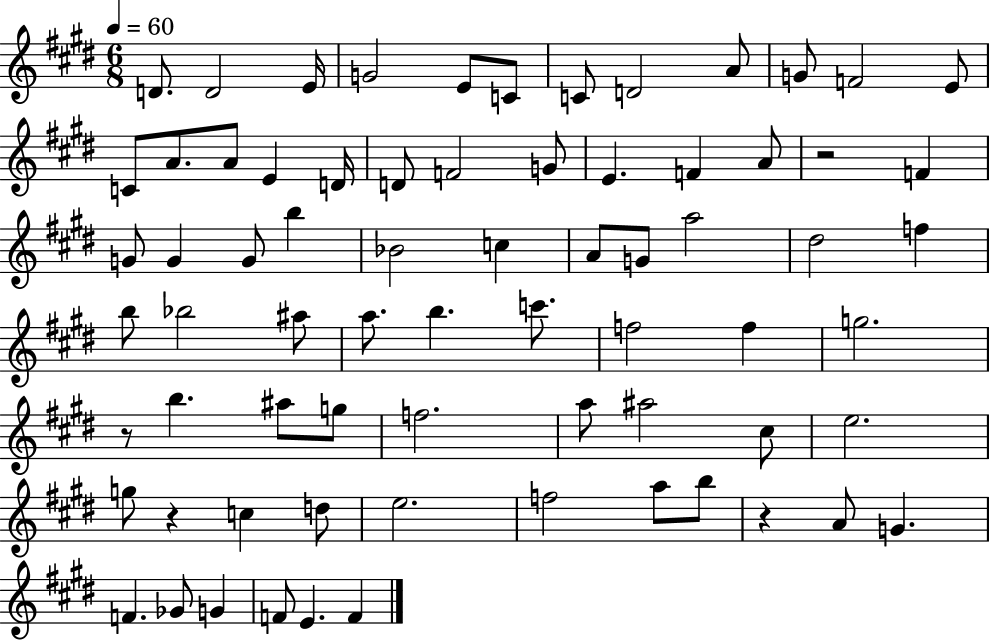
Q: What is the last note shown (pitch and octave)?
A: F4